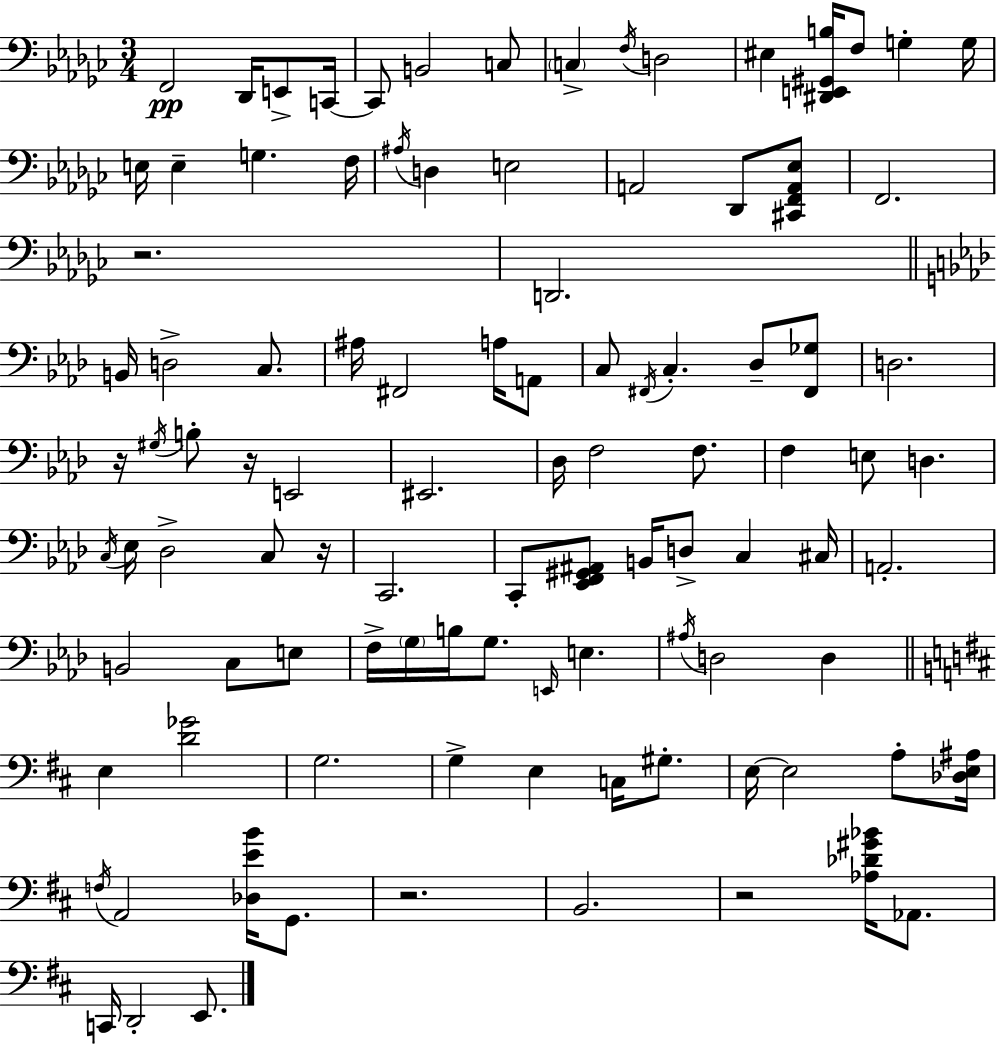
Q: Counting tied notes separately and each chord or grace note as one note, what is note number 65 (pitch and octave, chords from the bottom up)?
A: E3